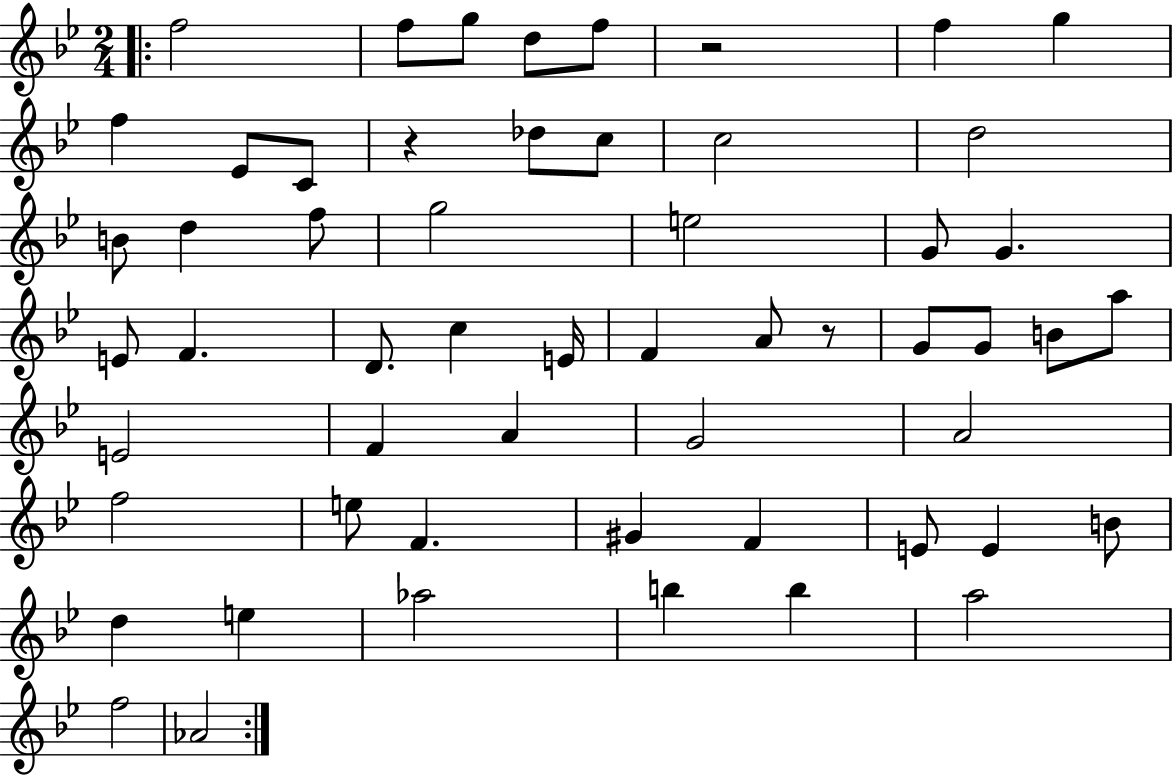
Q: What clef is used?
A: treble